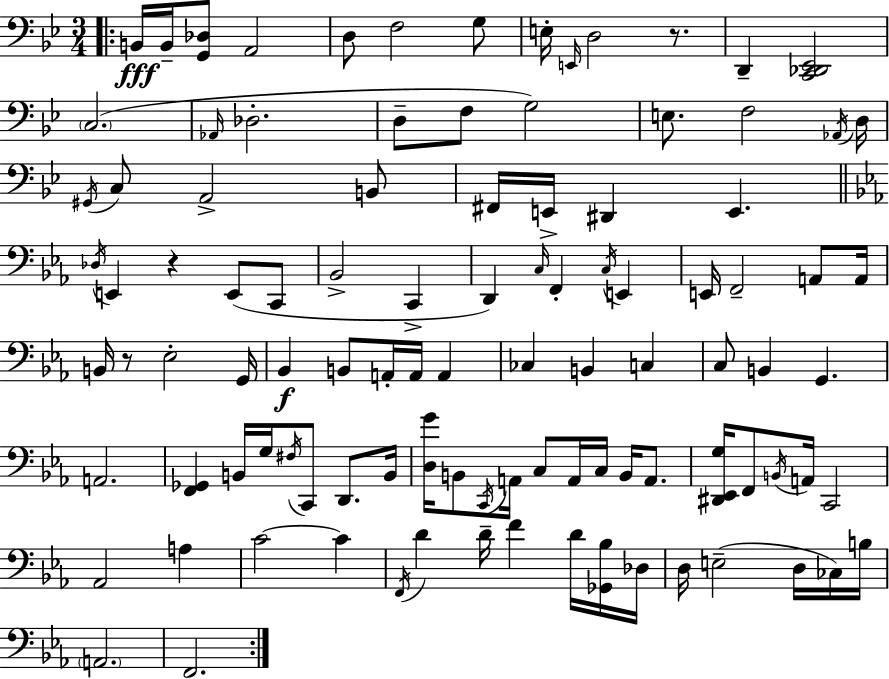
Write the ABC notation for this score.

X:1
T:
M:3/4
L:1/8
K:Gm clef=bass
|: !fff!=B,,/2 !tenuto!=B,,/2 [G,,_D,] A,,4 | D, F,4 G, | .=E,/2 {=E,,/2} D,4 z3/2 | !tenuto!D,,2 [C,,_D,,E,,]4 |
(C,6 | {_A,,/2} ._D,6 | !tenuto!D, F, G,4) | =E,3/2 F,4 {/_A,,/2} D,/2 |
{/^G,,/2} C, !accent!A,,4 =B,, | ^F,,/2 !accent!=E,,/2 ^D,,2 =E,,3 ||
K:Cm clef=bass
{/_D,/2} =E,,2 z2 (=E,, C,, | !accent!B,,4 !accent!C,,2 | D,,2) {C,/2} .F,,2 {/C,/2} =E,,2 | =E,,/2 !tenuto!F,,4 =A,, =A,,/2 |
=B,,/2 z .E,4 G,,/2 | !f!B,,2 =B,, .=A,,/2 =A,,/2 =A,,2 | _C,2 =B,,2 =C,2 | C, =B,,2 G,,3 |
=A,,6 | [F,,_G,,]2 =B,,/2 =G,/2 {/^F,/2} C,, D,,3/2 =B,,/2 | [D,G]/2 =B,, {/C,,/2} =A,,/2 C, =A,,/2 C,/2 =B,,/2 =A,,3/2 | [^D,,E,,G,]/2 F,, {/=B,,/2} =A,,/2 C,,4 |
A,,4 =A,2 | C4- C2 | {/F,,/2} D2 !tenuto!D/2 F2 D/2 [_G,,B,]/2 _D,/2 | D,/2 (!tenuto!=E,4 D,/2 _C,/2) =B,/2 |
=A,,6 | F,,6 :|